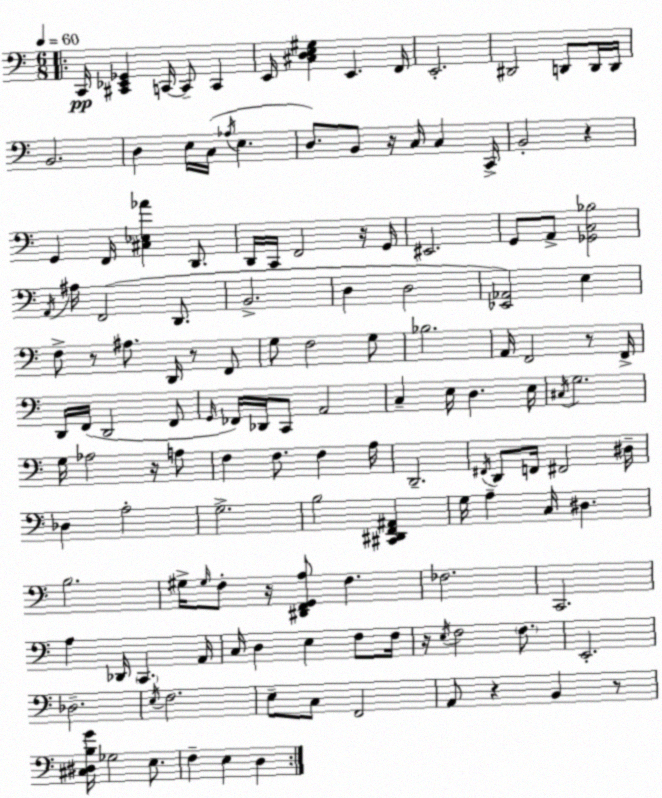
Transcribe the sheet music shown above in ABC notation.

X:1
T:
M:6/8
L:1/8
Q:1/4=60
K:C clef=bass
|: !pp!C,,/2 [^C,,_E,,_G,,]2 =C,,/2- !tenuto!=C,, =C,,2 | E,,/2 [^C,D,E,^G,]2 E,,3 F,,/2 | .E,,6 | ^D,,4 =D,, =D,,/2 =D,,/2 |
B,,6 | D,2 E,/2 (C,/2 {/_A,/2} E,3 | D,3/2) B,, z/2 C,/2 C,2 !accent!C,,/2 | .B,,4 z2 |
G,,2 F,,/2 [^C,_E,_A]2 D,,3/2 | D,,/2 C,,/2 F,,4 z/2 G,,/2 | ^E,,6 | G,, !accent!A,, [_G,,C,_B,]4 |
{/A,,/2} ^A,/2 (F,,4 D,,3/2 | !accent!B,,6 | D,2 D,4 | [_E,,_A,,]4) =E,2 |
!accent!F, z ^A,3/2 D,,/2 z F,, | G, F,4 G, | _B,6 | A,,/2 F,,4 z !accent!F,,/2 |
D,,/2 (F,,/2 D,,4 F,, | {G,,/2} _F,,/2) _D,,/2 C,, A,,4 | !tenuto!C,2 E,/2 D,3 E,/2 | {/^C,/2} G,6 |
G,/2 _A,4 z/2 =A, | F,2 F,3/2 F,2 A,/2 | !tenuto!D,,6 | {/^F,,/2} D,, =F,,/2 ^F,,4 !tenuto!^D,/2 |
_D,2 .A,4 | !accent!G,6 | B,4 [^C,,^D,,F,,^A,,]2 | G,/2 !tenuto!A,2 C,/2 ^D,3 |
B,6 | !accent!^G,/2 {^G,/2} .F, z/2 [^D,,F,,=G,,A,] F,3 | _F,6 | C,,6 |
A,2 _D,,/2 C,,3 A,,/2 | C,/2 D,2 E,2 F, F,/2 | z/2 {/E,/2} F,4 F,3/2 | .E,,6 |
!tenuto!_D,6 | {/E,/2} F,6 | !tenuto!E, C, F,,4 | A,, z2 B,,2 z |
[^C,^D,B,G]/2 _G,4 E,3/2 | !tenuto!F,2 E,2 D,2 :|